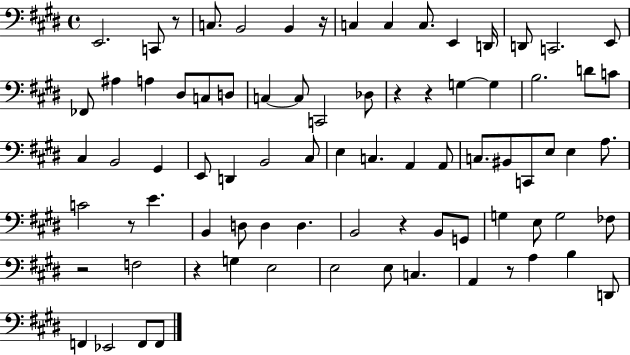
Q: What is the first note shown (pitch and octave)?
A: E2